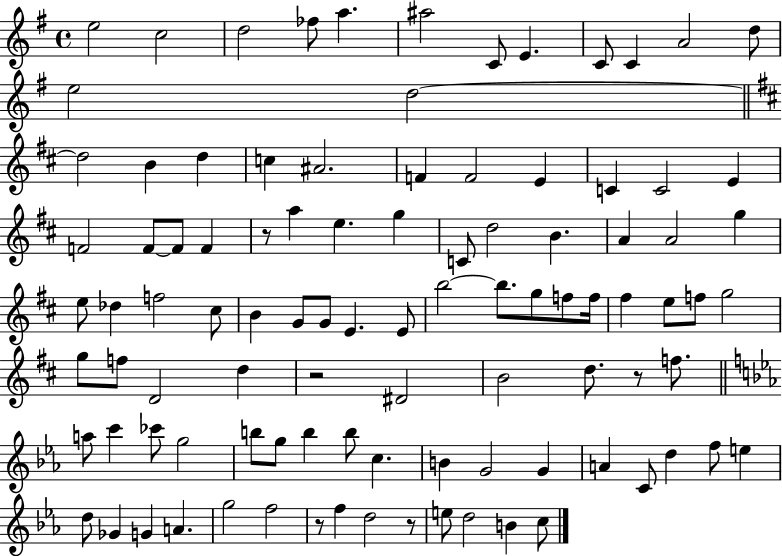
{
  \clef treble
  \time 4/4
  \defaultTimeSignature
  \key g \major
  e''2 c''2 | d''2 fes''8 a''4. | ais''2 c'8 e'4. | c'8 c'4 a'2 d''8 | \break e''2 d''2~ | \bar "||" \break \key d \major d''2 b'4 d''4 | c''4 ais'2. | f'4 f'2 e'4 | c'4 c'2 e'4 | \break f'2 f'8~ f'8 f'4 | r8 a''4 e''4. g''4 | c'8 d''2 b'4. | a'4 a'2 g''4 | \break e''8 des''4 f''2 cis''8 | b'4 g'8 g'8 e'4. e'8 | b''2~ b''8. g''8 f''8 f''16 | fis''4 e''8 f''8 g''2 | \break g''8 f''8 d'2 d''4 | r2 dis'2 | b'2 d''8. r8 f''8. | \bar "||" \break \key ees \major a''8 c'''4 ces'''8 g''2 | b''8 g''8 b''4 b''8 c''4. | b'4 g'2 g'4 | a'4 c'8 d''4 f''8 e''4 | \break d''8 ges'4 g'4 a'4. | g''2 f''2 | r8 f''4 d''2 r8 | e''8 d''2 b'4 c''8 | \break \bar "|."
}